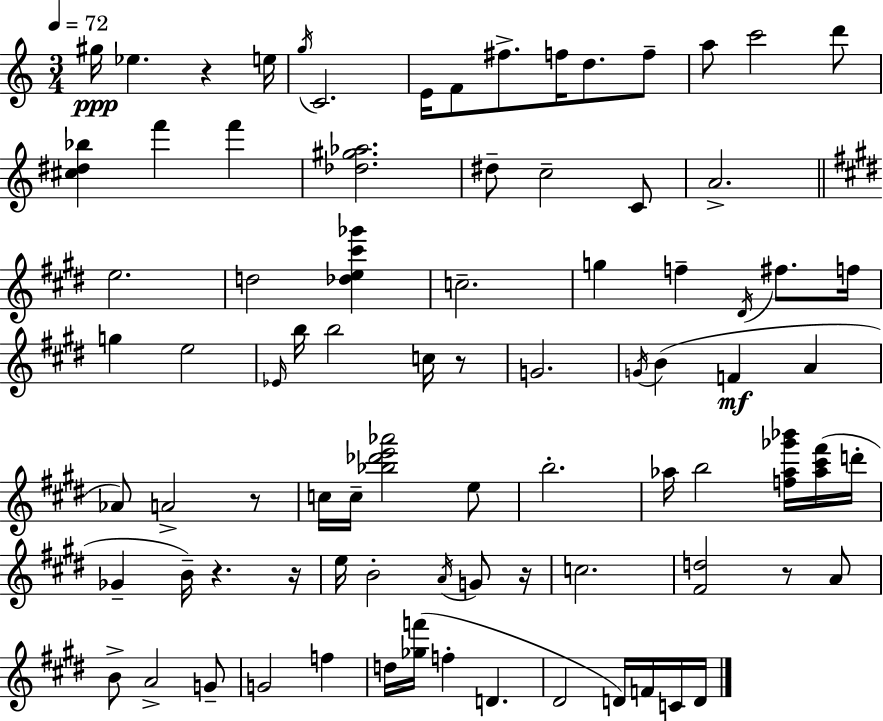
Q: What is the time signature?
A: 3/4